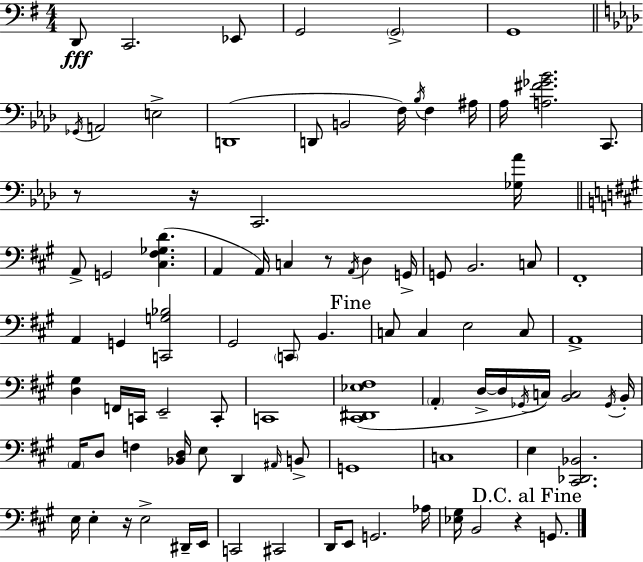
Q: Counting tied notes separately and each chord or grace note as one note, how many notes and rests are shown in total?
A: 91